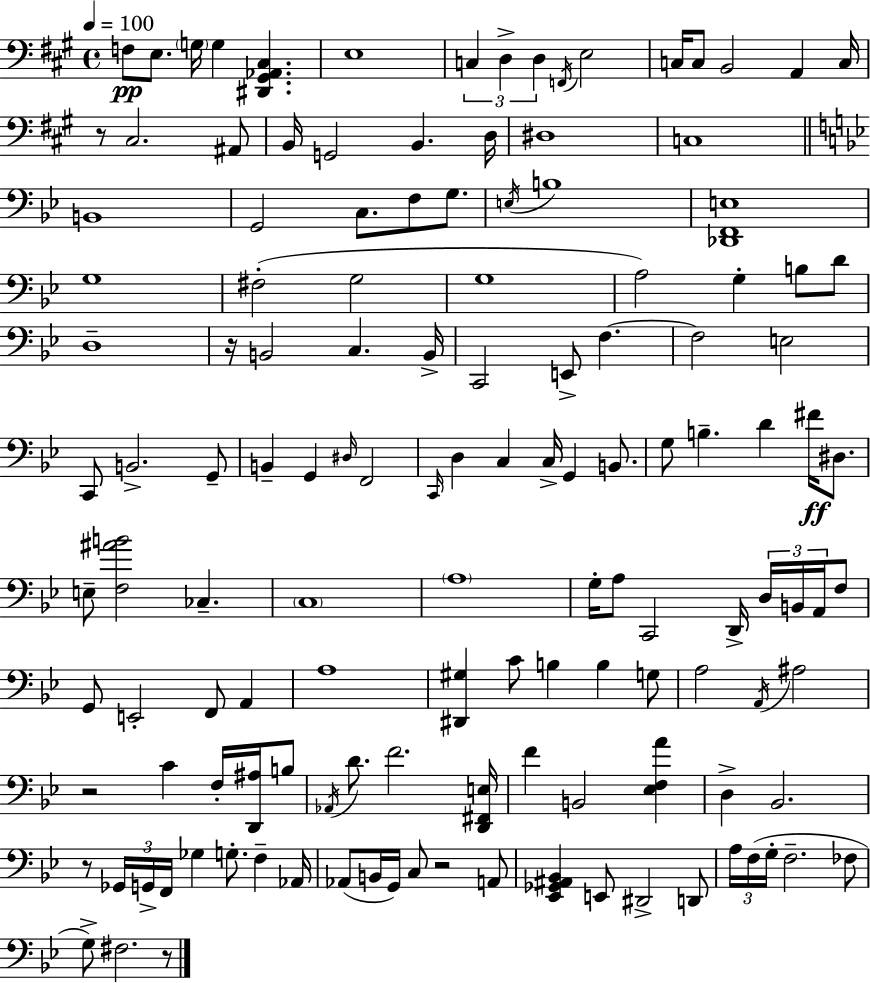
X:1
T:
M:C
L:1/8
Q:1/4=100
K:A clef=bass
!pp!=F, E,3/2 =G,/2 =G,2 [^D,,^G,,_A,,C,]3 | E,8 | (3=C,2 !accent!D,2 D,2 {/=F,,/2} E,4 | =C,/2 =C, B,,4 A,,2 =C,/2 |
z C,6 ^A,, | B,,/2 =G,,4 B,,3 D,/2 | ^D,8 | =C,8 ||
K:Bb clef=bass
=B,,8 | G,,4 C,3/2 F, G,3/2 | {/=E,/2} =B,8 | [_D,,F,,=E,]8 |
G,8 | (.^F,4 G,4 | G,8 | A,4) .G,2 =B, D |
!tenuto!D,8 | z/2 =B,,4 C,3 !accent!=B,,/2 | C,,4 !accent!=E,, F,3- | F,4 =E,4 |
C,, !accent!=B,,6 !tenuto!G,, | !tenuto!=B,,2 G,,2 {^D,/2} F,,4 | {C,,/2} D,2 C,2 !accent!C,/2 G,,2 =B,,3/2 | G, !tenuto!=B,3 D2 !ff!^F/2 ^D,3/2 |
!tenuto!=E, [F,^A=B]4 !tenuto!_C,3 | C,8 | A,8 | .G,/2 A, C,,4 !accent!D,,/2 (3D,/2 =B,,/2 A,,/2 F, |
G,, .=E,,4 F,, A,,2 | A,8 | [^D,,^G,]2 C =B,2 =B,2 =G, | A,4 {/A,,/2} ^A,4 |
z4 C2 .F,/2 [D,,^A,]/2 =B, | {/_A,,/2} D3/2 F6 [D,,^F,,=E,]/2 | F2 =B,,4 [E,F,A]2 | !accent!D,2 B,,6 |
z (3_G,,/2 !accent!=G,,/2 F,,/2 _G,2 .=G,3/2 !tenuto!F,2 _A,,/2 | (_A,, =B,,/2 G,,/2) C, z4 =A,, | [E,,_G,,^A,,B,,]2 =E,, !accent!^D,,4 =D,, | (3A,/2 (F,/2 .G,/2 !tenuto!F,6 _F, |
!accent!G,) ^F,6 z |]